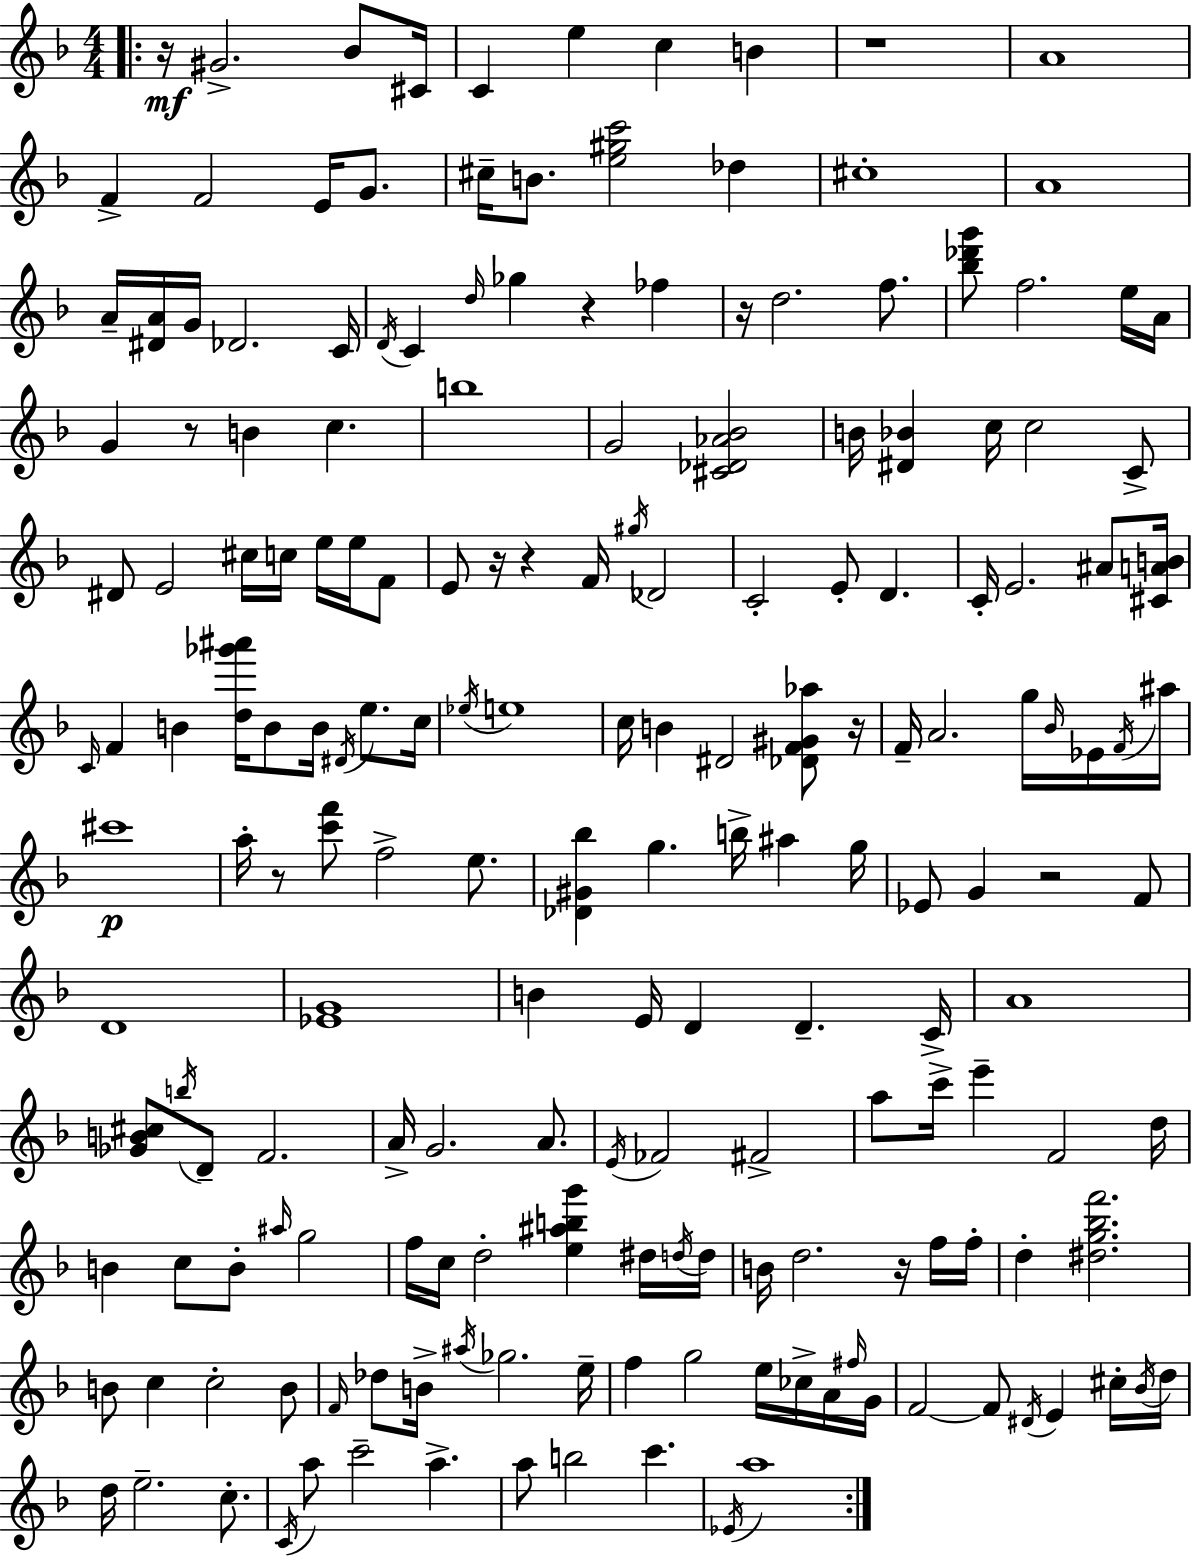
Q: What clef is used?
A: treble